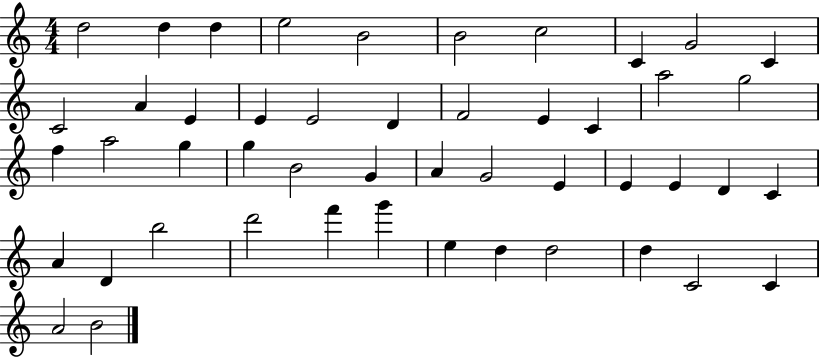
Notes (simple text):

D5/h D5/q D5/q E5/h B4/h B4/h C5/h C4/q G4/h C4/q C4/h A4/q E4/q E4/q E4/h D4/q F4/h E4/q C4/q A5/h G5/h F5/q A5/h G5/q G5/q B4/h G4/q A4/q G4/h E4/q E4/q E4/q D4/q C4/q A4/q D4/q B5/h D6/h F6/q G6/q E5/q D5/q D5/h D5/q C4/h C4/q A4/h B4/h